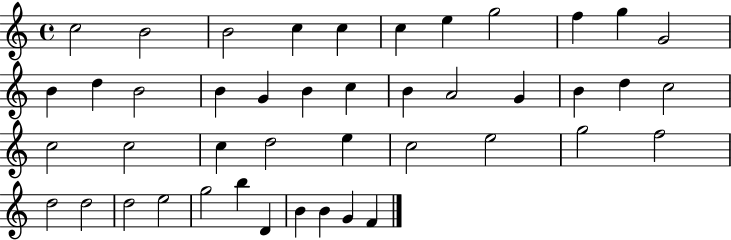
X:1
T:
M:C
L:1/8
K:C
c4 B4 | B4 c2 c2 | c2 e2 g4 | f2 g2 G4 |
B2 d2 B4 | B2 G2 B2 c2 | B2 A4 G2 | B2 d2 c4 |
c4 c4 | c2 d4 e2 | c4 e4 | g4 f4 |
d4 d4 | d4 e4 | g4 b2 D2 | B2 B2 G2 F2 |]